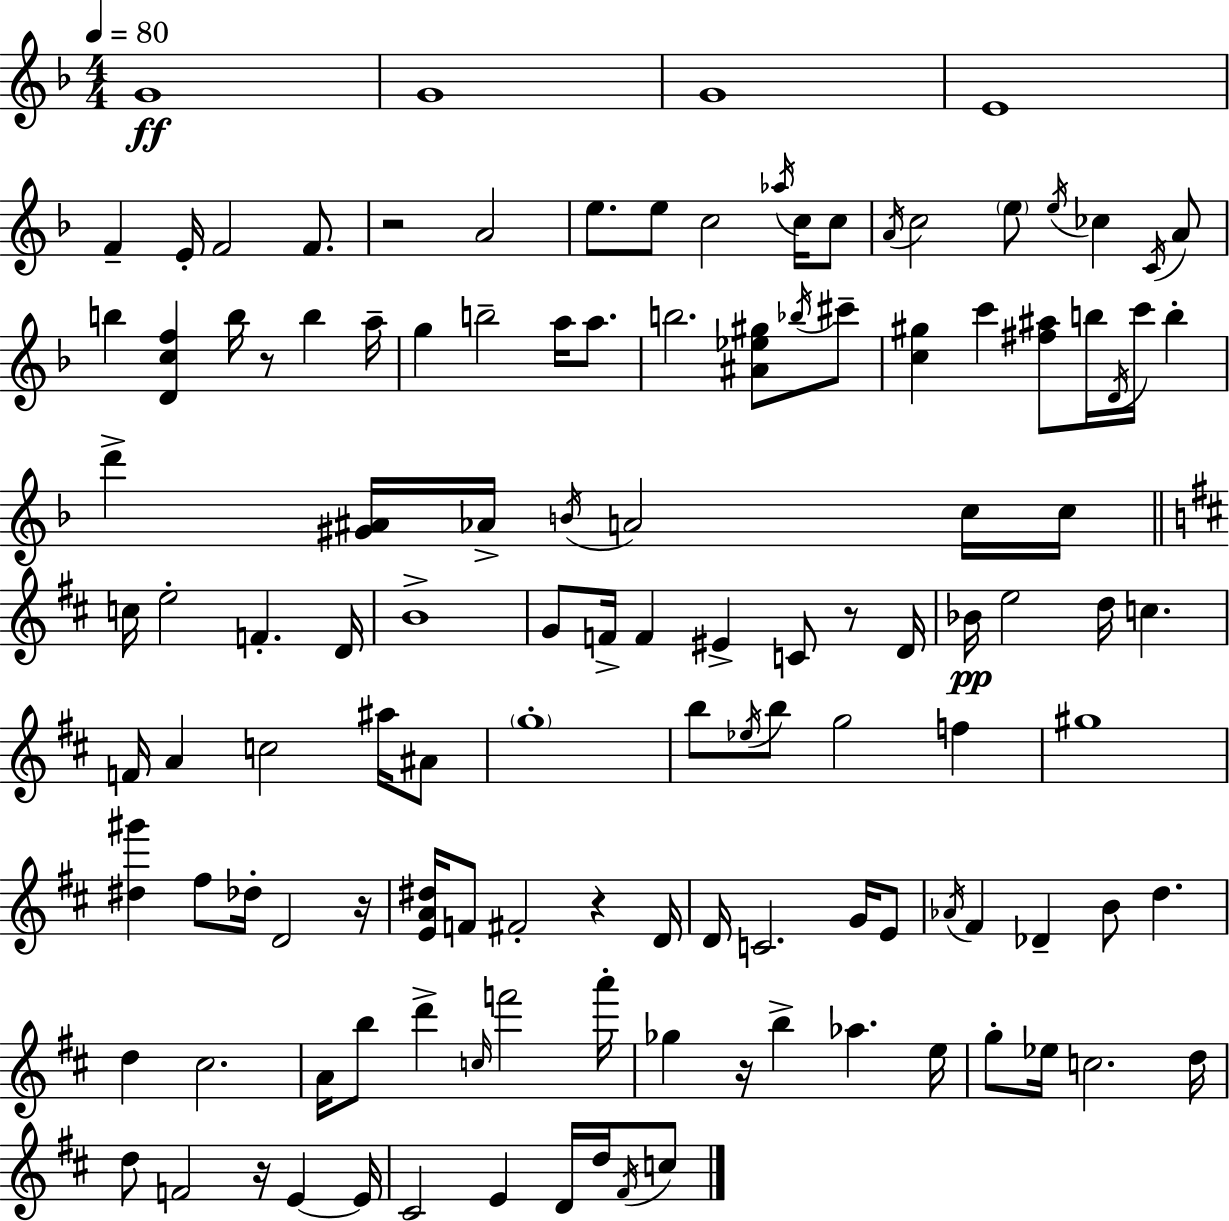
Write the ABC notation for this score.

X:1
T:
M:4/4
L:1/8
Q:1/4=80
K:Dm
!ff!G8 | G8 | G8 | E8 |
!tenuto!F2 .E/2 F4 F3/2 | z4 A4 | e3/2 e c4 {/_a/2} c/2 c | {/A/2} c4 e {/e/2} _c2 {/=C/2} A |
=b2 [Dcf]2 =b/2 z =b2 !tenuto!a/2 | g2 !tenuto!=b4 a/2 a3/2 | =b6 [^A_e^g] {/_b/2} !tenuto!^c' | [c^g]2 c'2 [^f^a] =b/2 {/D/2} c'/2 .=b2 |
!accent!d'2 [^G^A]/2 !accent!_A/2 {/=B/2} =A4 c/2 c/2 ||
K:D
=c/2 .e4 .=F3 D/2 | !accent!B8 | G !accent!=F/2 =F2 !accent!^E2 =C z D/2 | !pp!_B/2 e4 d/2 =c3 |
=F/2 A2 =c4 ^a/2 ^A | .g8 | b {/_e/2} b g4 =f2 | ^g8 |
[^d^g']2 f ._d/2 =D4 z/2 | [EA^d]/2 =F .^F4 z2 =D/2 | D/2 =C6 G/2 E | {/_A/2} F2 !tenuto!_D2 B =d3 |
d2 c6 | A/2 b !accent!d'2 {=c/2} =f'4 .a'/2 | _g2 z/2 !accent!b2 _a3 e/2 | .g _e/2 =c6 d/2 |
d =F4 z/2 E2- E/2 | C4 E2 D/2 d/2 {/F/2} =c |]